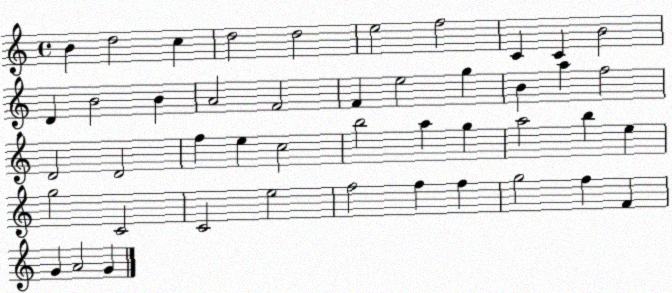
X:1
T:
M:C
L:1/8
K:C
B2 d4 c2 | d4 d4 | e4 f4 | C2 C2 B4 |
D2 B4 B2 | A4 F4 | F2 e4 g2 | B2 a2 f4 |
D4 D4 | f2 e2 c4 | b4 a2 g2 | a4 b2 e2 |
g4 C4 | C4 e4 | f4 f2 f2 | g4 f2 F2 |
G2 A4 G2 |]